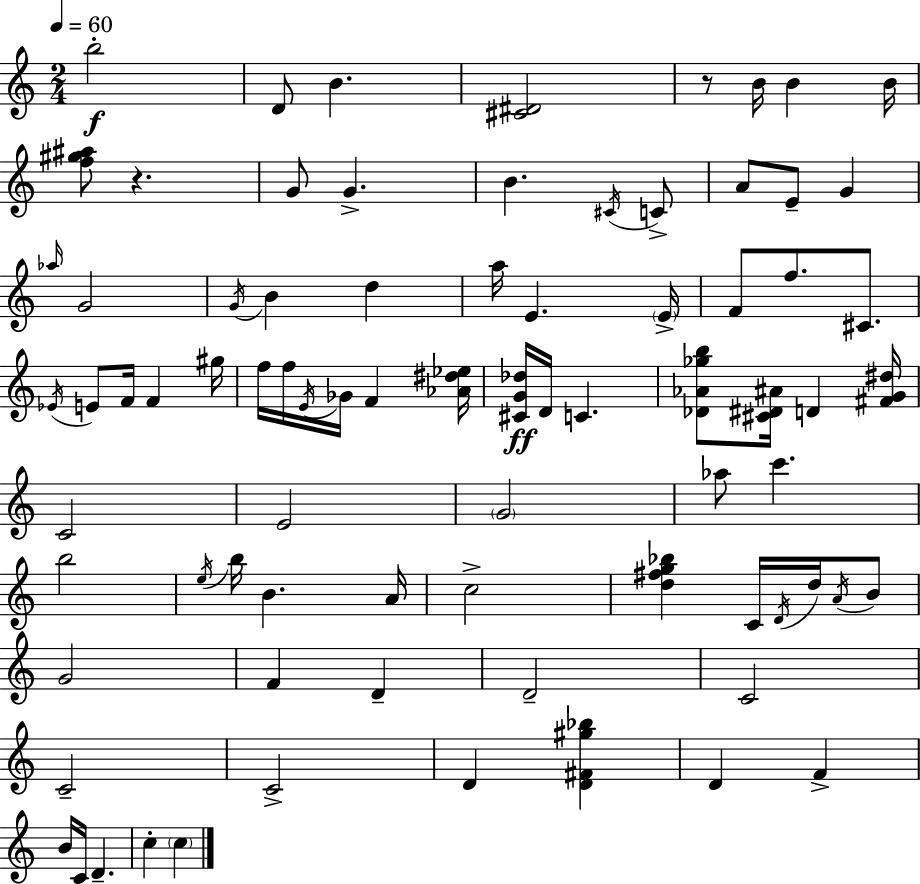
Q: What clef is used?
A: treble